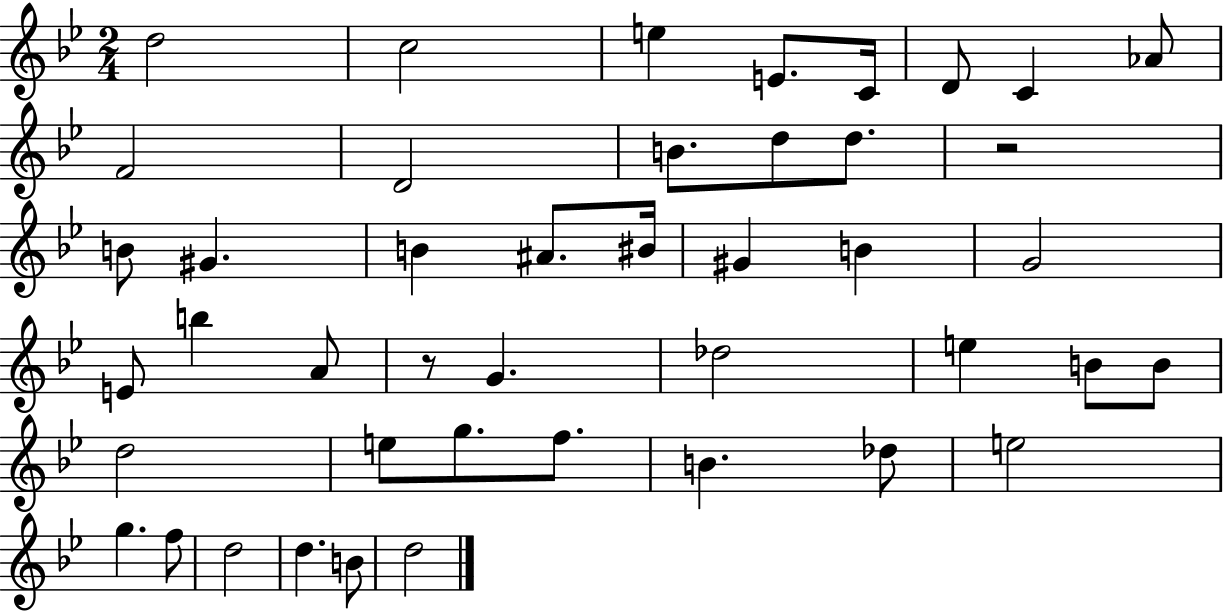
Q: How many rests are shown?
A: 2